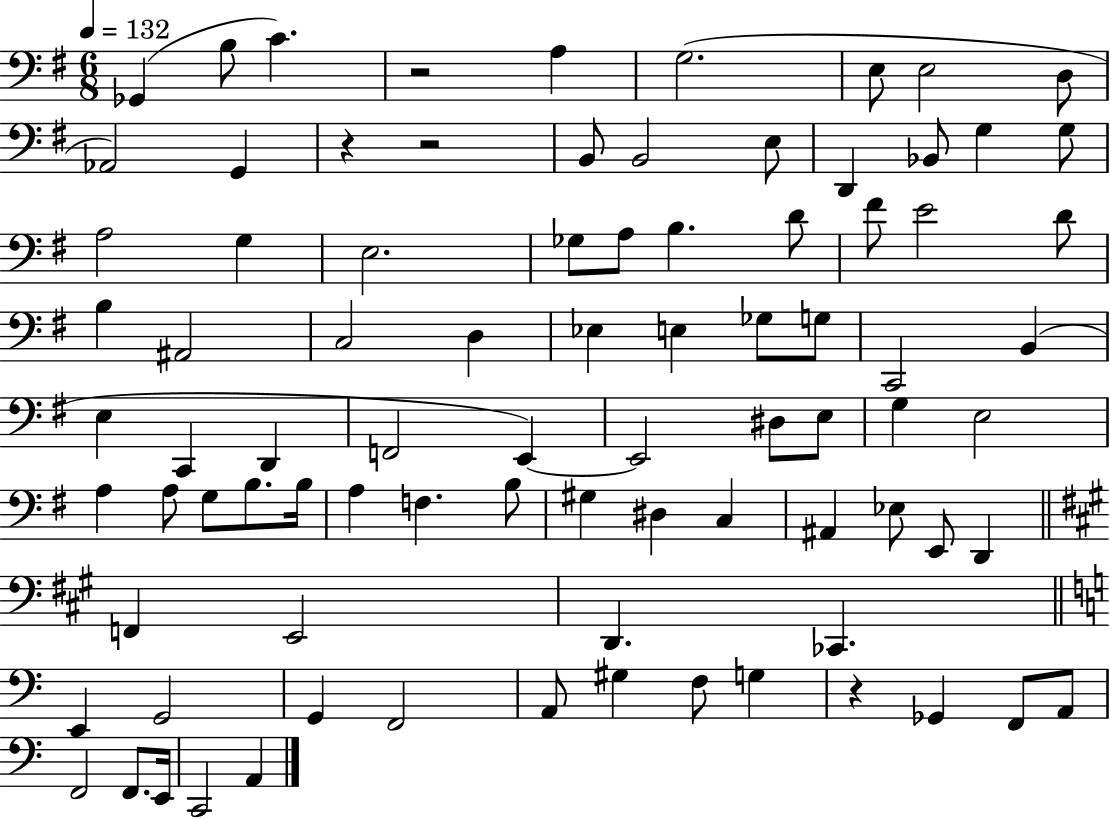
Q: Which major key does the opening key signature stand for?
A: G major